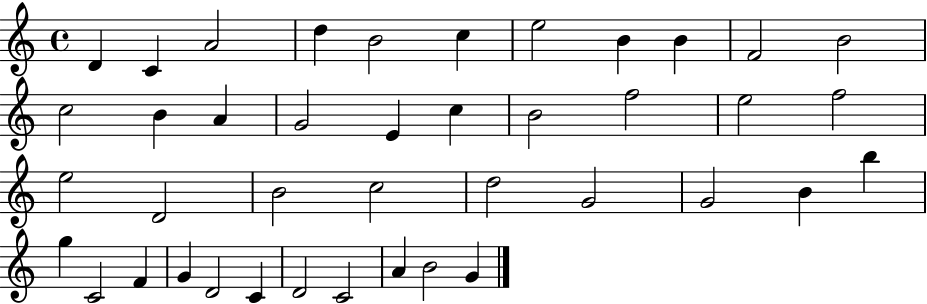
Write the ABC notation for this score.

X:1
T:
M:C
L:1/8
K:C
D2 C2 A4 | d2 B4 c2 | e4 B2 B2 | F4 B4 |
c4 B2 A2 | G4 E2 c2 | B4 f4 | e4 f4 |
e4 D4 | B4 c4 | d4 G4 | G4 B2 b2 |
g2 C4 F2 | G2 D4 C2 | D4 C4 | A2 B4 G2 |]